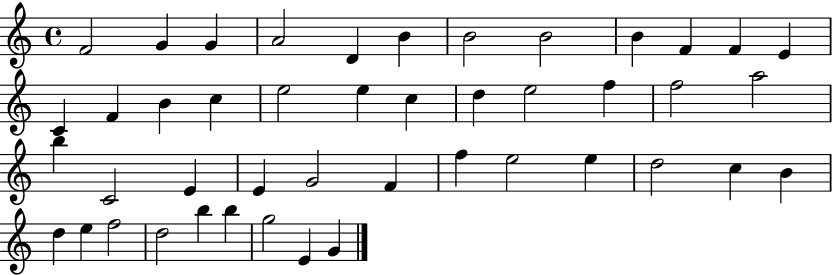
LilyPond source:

{
  \clef treble
  \time 4/4
  \defaultTimeSignature
  \key c \major
  f'2 g'4 g'4 | a'2 d'4 b'4 | b'2 b'2 | b'4 f'4 f'4 e'4 | \break c'4 f'4 b'4 c''4 | e''2 e''4 c''4 | d''4 e''2 f''4 | f''2 a''2 | \break b''4 c'2 e'4 | e'4 g'2 f'4 | f''4 e''2 e''4 | d''2 c''4 b'4 | \break d''4 e''4 f''2 | d''2 b''4 b''4 | g''2 e'4 g'4 | \bar "|."
}